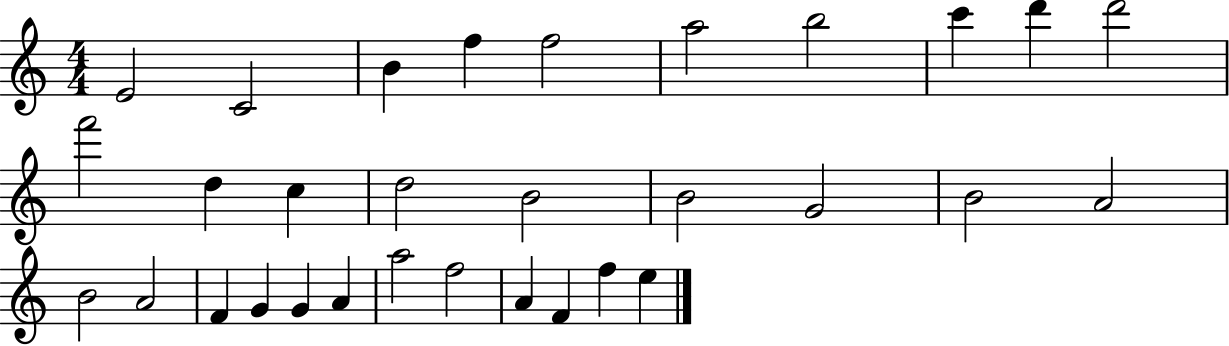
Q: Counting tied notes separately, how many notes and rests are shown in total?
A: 31